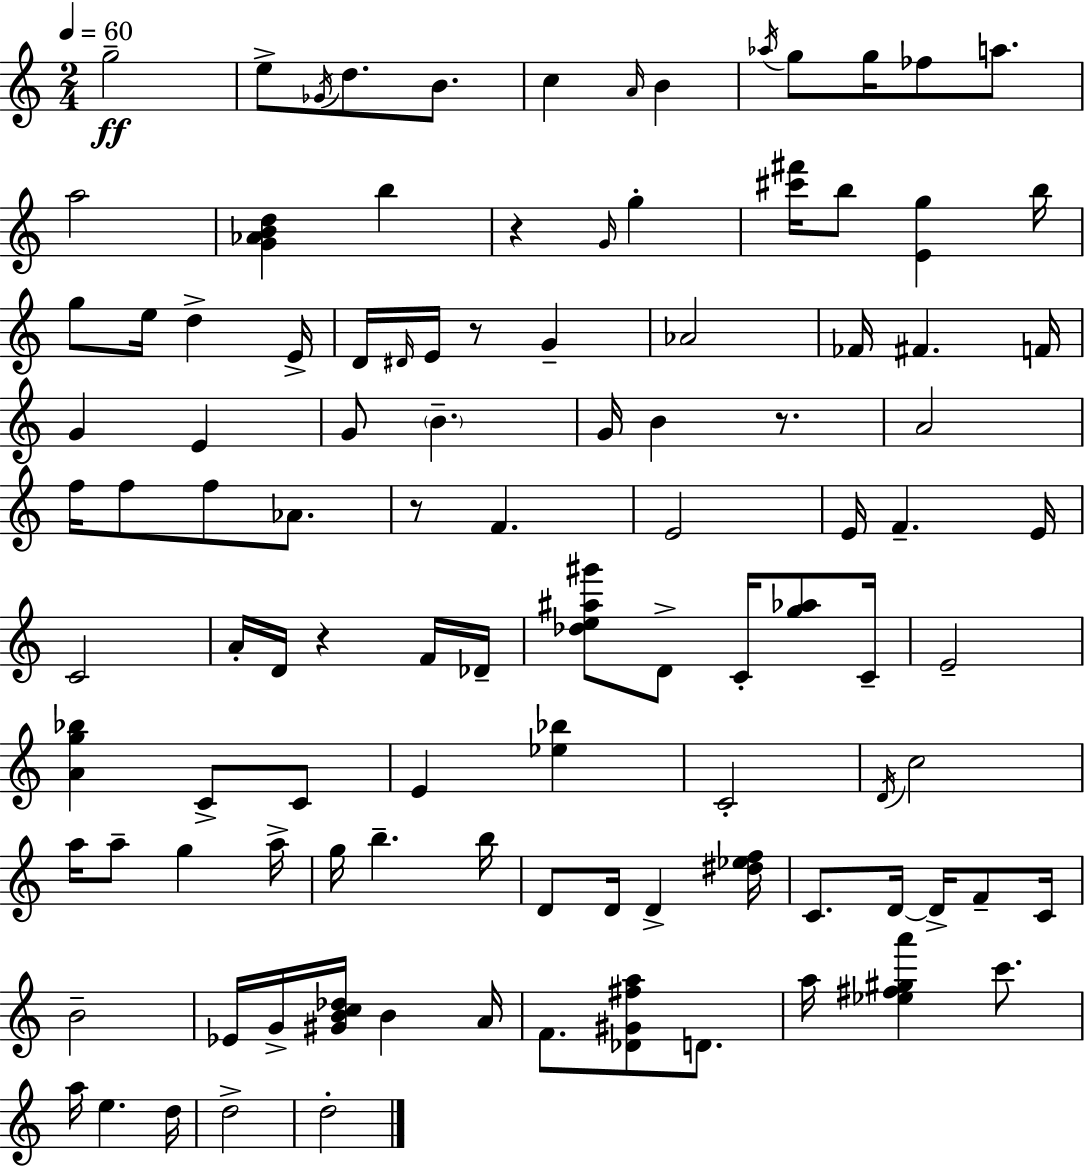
G5/h E5/e {Gb4/s} D5/e. B4/e. C5/q {A4/s} B4/q {Ab5/s} G5/e G5/s Fb5/e A5/e. A5/h [G4,Ab4,B4,D5]/q B5/q R/q {G4/s} G5/q [C#6,F#6]/s B5/e [E4,G5]/q B5/s G5/e E5/s D5/q E4/s D4/s {D#4/s} E4/s R/e G4/q Ab4/h Fb4/s F#4/q. F4/s G4/q E4/q G4/e B4/q. G4/s B4/q R/e. A4/h F5/s F5/e F5/e Ab4/e. R/e F4/q. E4/h E4/s F4/q. E4/s C4/h A4/s D4/s R/q F4/s Db4/s [Db5,E5,A#5,G#6]/e D4/e C4/s [G5,Ab5]/e C4/s E4/h [A4,G5,Bb5]/q C4/e C4/e E4/q [Eb5,Bb5]/q C4/h {D4/s} C5/h A5/s A5/e G5/q A5/s G5/s B5/q. B5/s D4/e D4/s D4/q [D#5,Eb5,F5]/s C4/e. D4/s D4/s F4/e C4/s B4/h Eb4/s G4/s [G#4,B4,C5,Db5]/s B4/q A4/s F4/e. [Db4,G#4,F#5,A5]/e D4/e. A5/s [Eb5,F#5,G#5,A6]/q C6/e. A5/s E5/q. D5/s D5/h D5/h